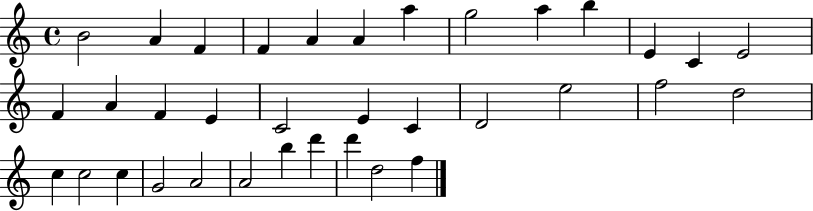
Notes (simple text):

B4/h A4/q F4/q F4/q A4/q A4/q A5/q G5/h A5/q B5/q E4/q C4/q E4/h F4/q A4/q F4/q E4/q C4/h E4/q C4/q D4/h E5/h F5/h D5/h C5/q C5/h C5/q G4/h A4/h A4/h B5/q D6/q D6/q D5/h F5/q